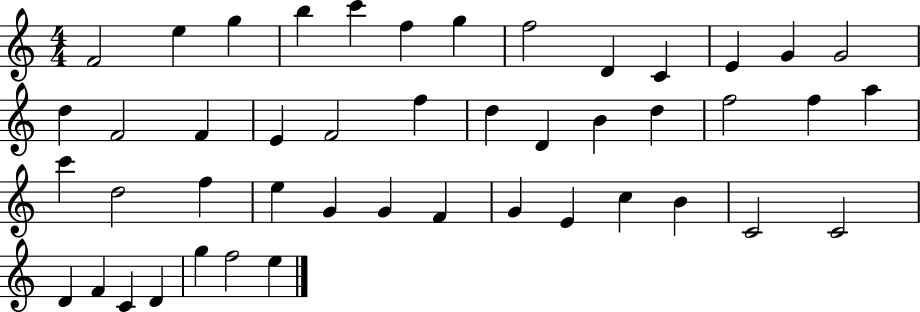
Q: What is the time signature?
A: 4/4